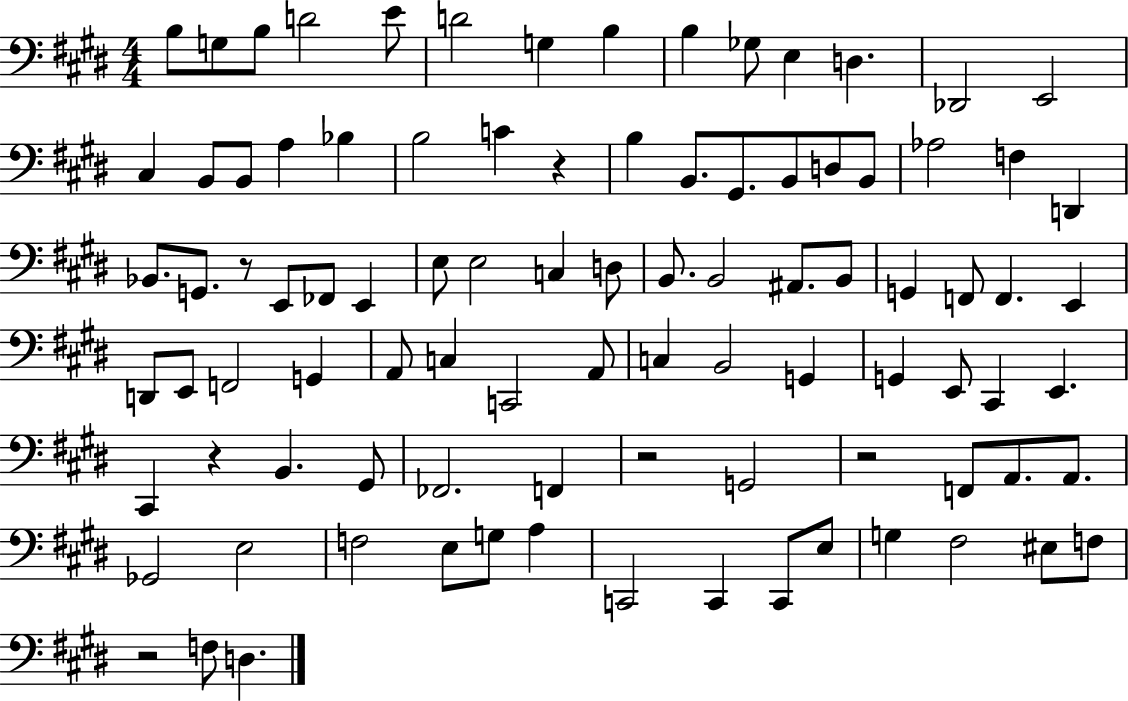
B3/e G3/e B3/e D4/h E4/e D4/h G3/q B3/q B3/q Gb3/e E3/q D3/q. Db2/h E2/h C#3/q B2/e B2/e A3/q Bb3/q B3/h C4/q R/q B3/q B2/e. G#2/e. B2/e D3/e B2/e Ab3/h F3/q D2/q Bb2/e. G2/e. R/e E2/e Fb2/e E2/q E3/e E3/h C3/q D3/e B2/e. B2/h A#2/e. B2/e G2/q F2/e F2/q. E2/q D2/e E2/e F2/h G2/q A2/e C3/q C2/h A2/e C3/q B2/h G2/q G2/q E2/e C#2/q E2/q. C#2/q R/q B2/q. G#2/e Fb2/h. F2/q R/h G2/h R/h F2/e A2/e. A2/e. Gb2/h E3/h F3/h E3/e G3/e A3/q C2/h C2/q C2/e E3/e G3/q F#3/h E#3/e F3/e R/h F3/e D3/q.